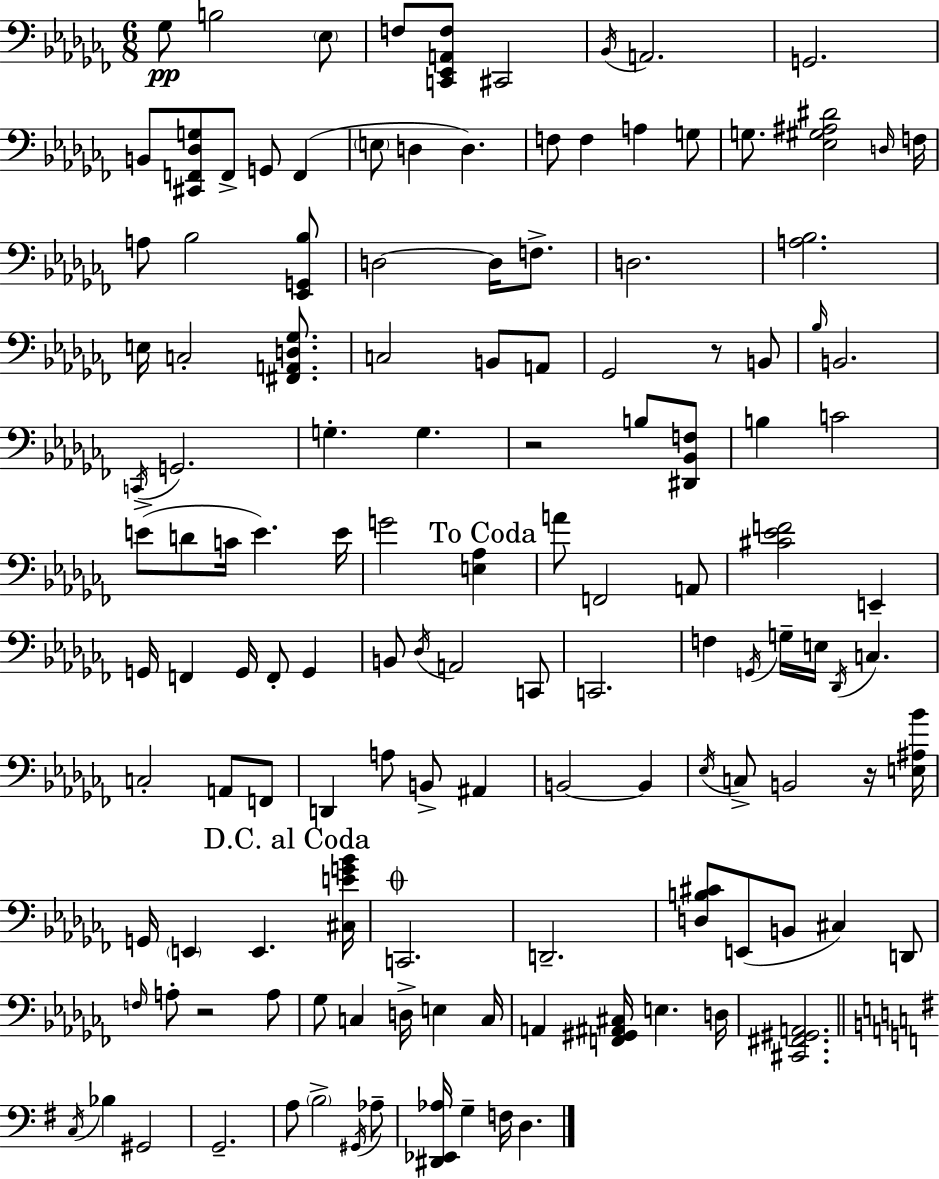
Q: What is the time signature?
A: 6/8